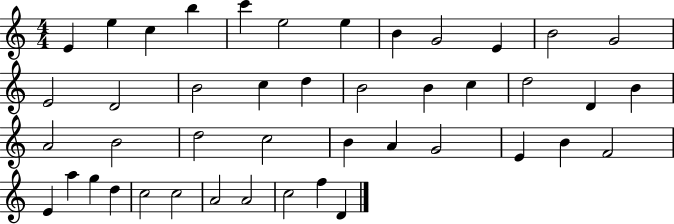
X:1
T:
M:4/4
L:1/8
K:C
E2 e2 c2 b2 | c'2 e4 e2 | B2 G4 E2 | B4 G4 |
E4 D4 | B4 c2 d2 | B4 B2 c2 | d4 D2 B2 |
A4 B4 | d4 c4 | B2 A2 G4 | E2 B2 F4 |
E2 a2 g2 d2 | c4 c4 | A4 A4 | c4 f2 D2 |]